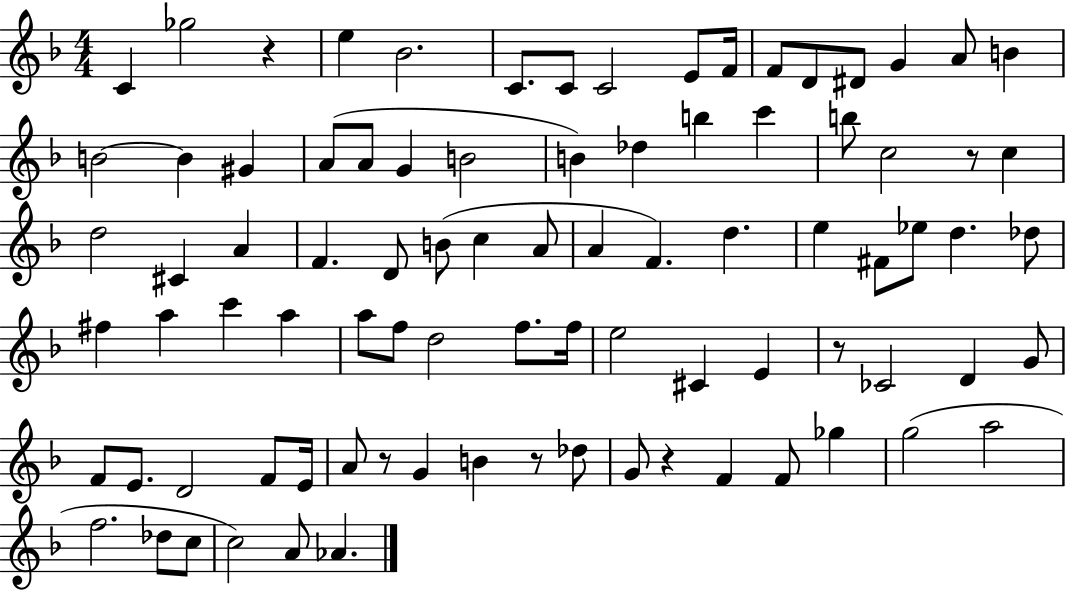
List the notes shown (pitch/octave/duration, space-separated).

C4/q Gb5/h R/q E5/q Bb4/h. C4/e. C4/e C4/h E4/e F4/s F4/e D4/e D#4/e G4/q A4/e B4/q B4/h B4/q G#4/q A4/e A4/e G4/q B4/h B4/q Db5/q B5/q C6/q B5/e C5/h R/e C5/q D5/h C#4/q A4/q F4/q. D4/e B4/e C5/q A4/e A4/q F4/q. D5/q. E5/q F#4/e Eb5/e D5/q. Db5/e F#5/q A5/q C6/q A5/q A5/e F5/e D5/h F5/e. F5/s E5/h C#4/q E4/q R/e Cb4/h D4/q G4/e F4/e E4/e. D4/h F4/e E4/s A4/e R/e G4/q B4/q R/e Db5/e G4/e R/q F4/q F4/e Gb5/q G5/h A5/h F5/h. Db5/e C5/e C5/h A4/e Ab4/q.